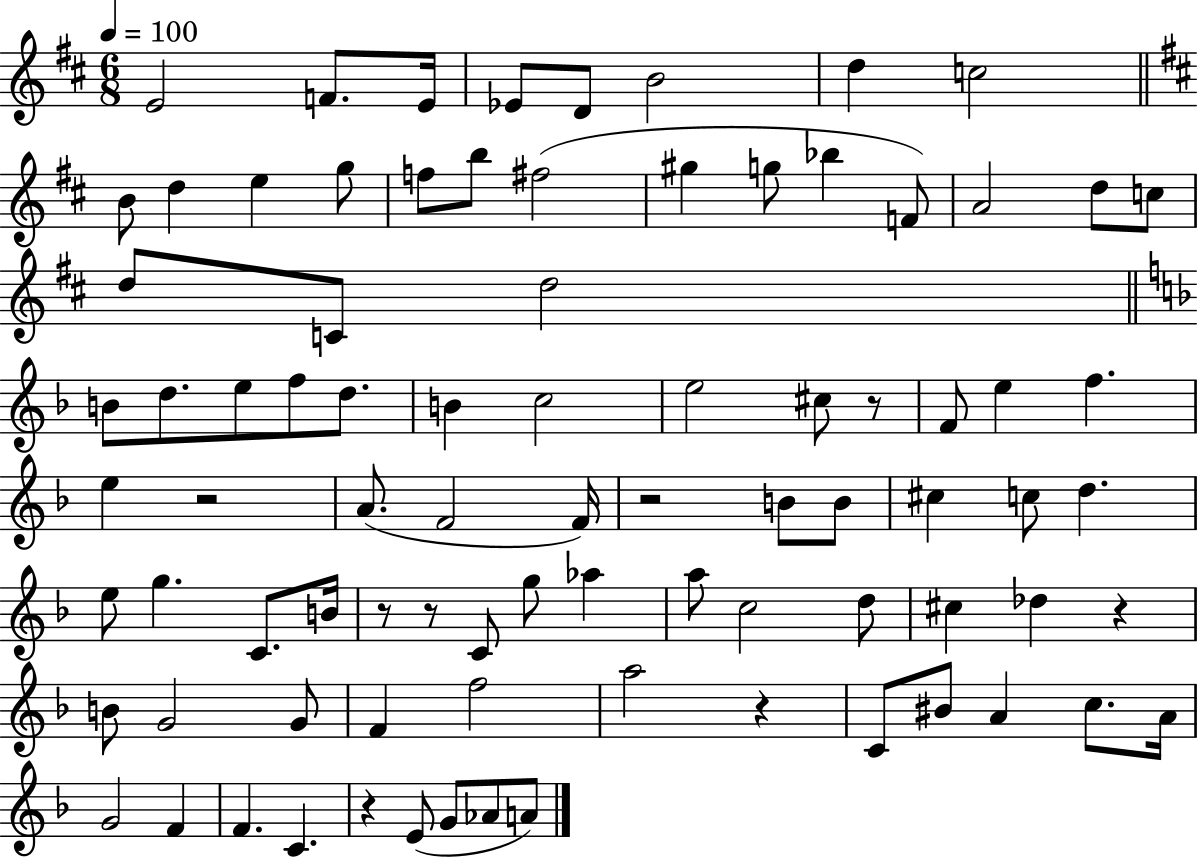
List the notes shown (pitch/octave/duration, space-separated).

E4/h F4/e. E4/s Eb4/e D4/e B4/h D5/q C5/h B4/e D5/q E5/q G5/e F5/e B5/e F#5/h G#5/q G5/e Bb5/q F4/e A4/h D5/e C5/e D5/e C4/e D5/h B4/e D5/e. E5/e F5/e D5/e. B4/q C5/h E5/h C#5/e R/e F4/e E5/q F5/q. E5/q R/h A4/e. F4/h F4/s R/h B4/e B4/e C#5/q C5/e D5/q. E5/e G5/q. C4/e. B4/s R/e R/e C4/e G5/e Ab5/q A5/e C5/h D5/e C#5/q Db5/q R/q B4/e G4/h G4/e F4/q F5/h A5/h R/q C4/e B#4/e A4/q C5/e. A4/s G4/h F4/q F4/q. C4/q. R/q E4/e G4/e Ab4/e A4/e